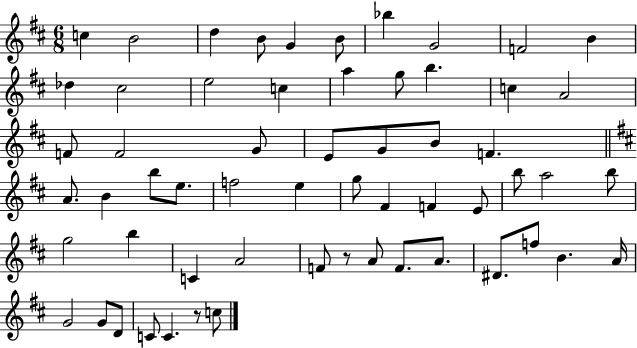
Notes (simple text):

C5/q B4/h D5/q B4/e G4/q B4/e Bb5/q G4/h F4/h B4/q Db5/q C#5/h E5/h C5/q A5/q G5/e B5/q. C5/q A4/h F4/e F4/h G4/e E4/e G4/e B4/e F4/q. A4/e. B4/q B5/e E5/e. F5/h E5/q G5/e F#4/q F4/q E4/e B5/e A5/h B5/e G5/h B5/q C4/q A4/h F4/e R/e A4/e F4/e. A4/e. D#4/e. F5/e B4/q. A4/s G4/h G4/e D4/e C4/e C4/q. R/e C5/e